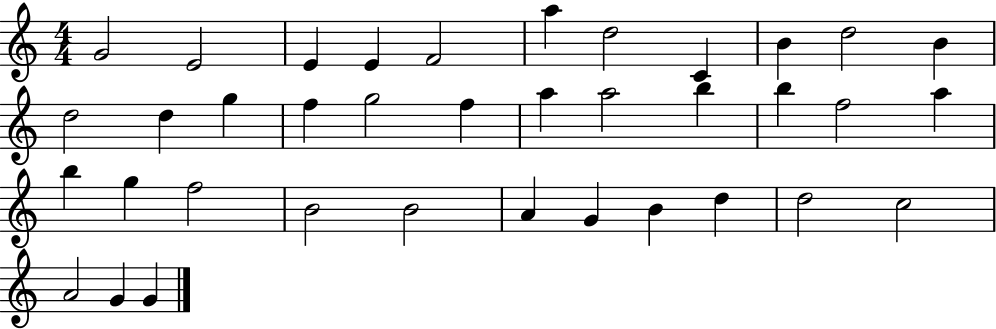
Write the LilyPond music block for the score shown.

{
  \clef treble
  \numericTimeSignature
  \time 4/4
  \key c \major
  g'2 e'2 | e'4 e'4 f'2 | a''4 d''2 c'4 | b'4 d''2 b'4 | \break d''2 d''4 g''4 | f''4 g''2 f''4 | a''4 a''2 b''4 | b''4 f''2 a''4 | \break b''4 g''4 f''2 | b'2 b'2 | a'4 g'4 b'4 d''4 | d''2 c''2 | \break a'2 g'4 g'4 | \bar "|."
}